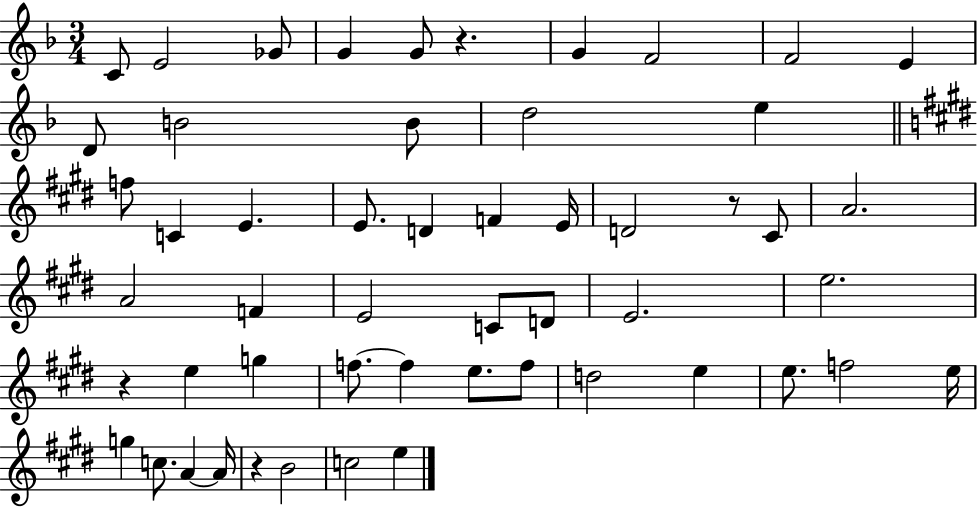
{
  \clef treble
  \numericTimeSignature
  \time 3/4
  \key f \major
  c'8 e'2 ges'8 | g'4 g'8 r4. | g'4 f'2 | f'2 e'4 | \break d'8 b'2 b'8 | d''2 e''4 | \bar "||" \break \key e \major f''8 c'4 e'4. | e'8. d'4 f'4 e'16 | d'2 r8 cis'8 | a'2. | \break a'2 f'4 | e'2 c'8 d'8 | e'2. | e''2. | \break r4 e''4 g''4 | f''8.~ f''4 e''8. f''8 | d''2 e''4 | e''8. f''2 e''16 | \break g''4 c''8. a'4~ a'16 | r4 b'2 | c''2 e''4 | \bar "|."
}